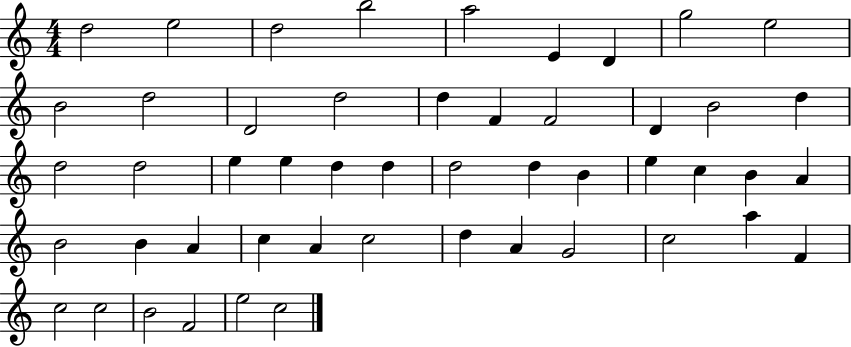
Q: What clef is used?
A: treble